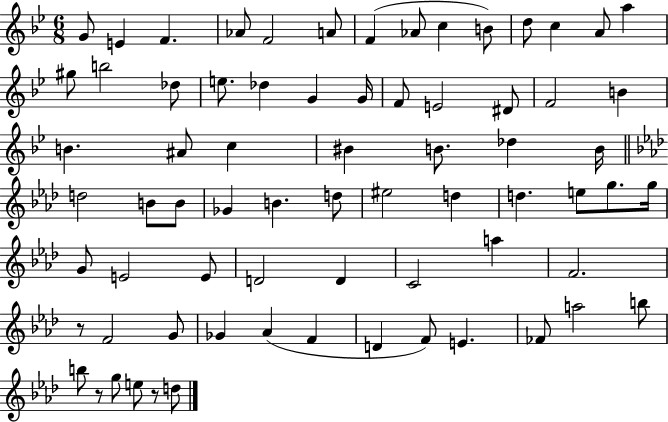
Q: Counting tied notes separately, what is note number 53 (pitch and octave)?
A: F4